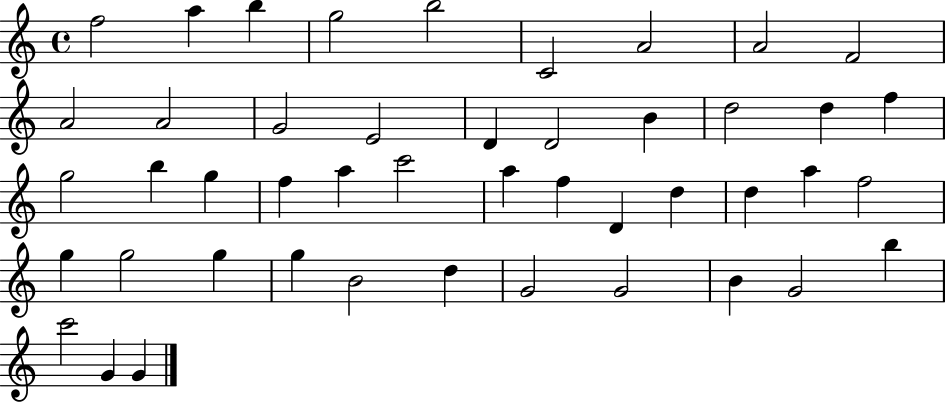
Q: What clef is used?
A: treble